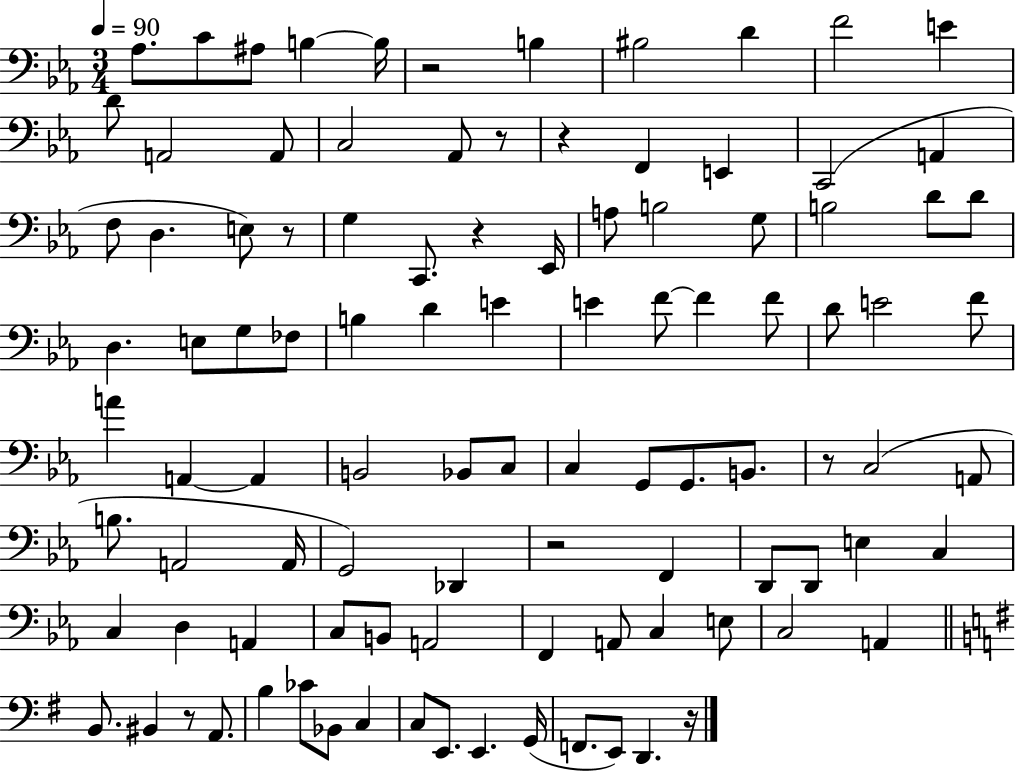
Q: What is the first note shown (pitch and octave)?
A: Ab3